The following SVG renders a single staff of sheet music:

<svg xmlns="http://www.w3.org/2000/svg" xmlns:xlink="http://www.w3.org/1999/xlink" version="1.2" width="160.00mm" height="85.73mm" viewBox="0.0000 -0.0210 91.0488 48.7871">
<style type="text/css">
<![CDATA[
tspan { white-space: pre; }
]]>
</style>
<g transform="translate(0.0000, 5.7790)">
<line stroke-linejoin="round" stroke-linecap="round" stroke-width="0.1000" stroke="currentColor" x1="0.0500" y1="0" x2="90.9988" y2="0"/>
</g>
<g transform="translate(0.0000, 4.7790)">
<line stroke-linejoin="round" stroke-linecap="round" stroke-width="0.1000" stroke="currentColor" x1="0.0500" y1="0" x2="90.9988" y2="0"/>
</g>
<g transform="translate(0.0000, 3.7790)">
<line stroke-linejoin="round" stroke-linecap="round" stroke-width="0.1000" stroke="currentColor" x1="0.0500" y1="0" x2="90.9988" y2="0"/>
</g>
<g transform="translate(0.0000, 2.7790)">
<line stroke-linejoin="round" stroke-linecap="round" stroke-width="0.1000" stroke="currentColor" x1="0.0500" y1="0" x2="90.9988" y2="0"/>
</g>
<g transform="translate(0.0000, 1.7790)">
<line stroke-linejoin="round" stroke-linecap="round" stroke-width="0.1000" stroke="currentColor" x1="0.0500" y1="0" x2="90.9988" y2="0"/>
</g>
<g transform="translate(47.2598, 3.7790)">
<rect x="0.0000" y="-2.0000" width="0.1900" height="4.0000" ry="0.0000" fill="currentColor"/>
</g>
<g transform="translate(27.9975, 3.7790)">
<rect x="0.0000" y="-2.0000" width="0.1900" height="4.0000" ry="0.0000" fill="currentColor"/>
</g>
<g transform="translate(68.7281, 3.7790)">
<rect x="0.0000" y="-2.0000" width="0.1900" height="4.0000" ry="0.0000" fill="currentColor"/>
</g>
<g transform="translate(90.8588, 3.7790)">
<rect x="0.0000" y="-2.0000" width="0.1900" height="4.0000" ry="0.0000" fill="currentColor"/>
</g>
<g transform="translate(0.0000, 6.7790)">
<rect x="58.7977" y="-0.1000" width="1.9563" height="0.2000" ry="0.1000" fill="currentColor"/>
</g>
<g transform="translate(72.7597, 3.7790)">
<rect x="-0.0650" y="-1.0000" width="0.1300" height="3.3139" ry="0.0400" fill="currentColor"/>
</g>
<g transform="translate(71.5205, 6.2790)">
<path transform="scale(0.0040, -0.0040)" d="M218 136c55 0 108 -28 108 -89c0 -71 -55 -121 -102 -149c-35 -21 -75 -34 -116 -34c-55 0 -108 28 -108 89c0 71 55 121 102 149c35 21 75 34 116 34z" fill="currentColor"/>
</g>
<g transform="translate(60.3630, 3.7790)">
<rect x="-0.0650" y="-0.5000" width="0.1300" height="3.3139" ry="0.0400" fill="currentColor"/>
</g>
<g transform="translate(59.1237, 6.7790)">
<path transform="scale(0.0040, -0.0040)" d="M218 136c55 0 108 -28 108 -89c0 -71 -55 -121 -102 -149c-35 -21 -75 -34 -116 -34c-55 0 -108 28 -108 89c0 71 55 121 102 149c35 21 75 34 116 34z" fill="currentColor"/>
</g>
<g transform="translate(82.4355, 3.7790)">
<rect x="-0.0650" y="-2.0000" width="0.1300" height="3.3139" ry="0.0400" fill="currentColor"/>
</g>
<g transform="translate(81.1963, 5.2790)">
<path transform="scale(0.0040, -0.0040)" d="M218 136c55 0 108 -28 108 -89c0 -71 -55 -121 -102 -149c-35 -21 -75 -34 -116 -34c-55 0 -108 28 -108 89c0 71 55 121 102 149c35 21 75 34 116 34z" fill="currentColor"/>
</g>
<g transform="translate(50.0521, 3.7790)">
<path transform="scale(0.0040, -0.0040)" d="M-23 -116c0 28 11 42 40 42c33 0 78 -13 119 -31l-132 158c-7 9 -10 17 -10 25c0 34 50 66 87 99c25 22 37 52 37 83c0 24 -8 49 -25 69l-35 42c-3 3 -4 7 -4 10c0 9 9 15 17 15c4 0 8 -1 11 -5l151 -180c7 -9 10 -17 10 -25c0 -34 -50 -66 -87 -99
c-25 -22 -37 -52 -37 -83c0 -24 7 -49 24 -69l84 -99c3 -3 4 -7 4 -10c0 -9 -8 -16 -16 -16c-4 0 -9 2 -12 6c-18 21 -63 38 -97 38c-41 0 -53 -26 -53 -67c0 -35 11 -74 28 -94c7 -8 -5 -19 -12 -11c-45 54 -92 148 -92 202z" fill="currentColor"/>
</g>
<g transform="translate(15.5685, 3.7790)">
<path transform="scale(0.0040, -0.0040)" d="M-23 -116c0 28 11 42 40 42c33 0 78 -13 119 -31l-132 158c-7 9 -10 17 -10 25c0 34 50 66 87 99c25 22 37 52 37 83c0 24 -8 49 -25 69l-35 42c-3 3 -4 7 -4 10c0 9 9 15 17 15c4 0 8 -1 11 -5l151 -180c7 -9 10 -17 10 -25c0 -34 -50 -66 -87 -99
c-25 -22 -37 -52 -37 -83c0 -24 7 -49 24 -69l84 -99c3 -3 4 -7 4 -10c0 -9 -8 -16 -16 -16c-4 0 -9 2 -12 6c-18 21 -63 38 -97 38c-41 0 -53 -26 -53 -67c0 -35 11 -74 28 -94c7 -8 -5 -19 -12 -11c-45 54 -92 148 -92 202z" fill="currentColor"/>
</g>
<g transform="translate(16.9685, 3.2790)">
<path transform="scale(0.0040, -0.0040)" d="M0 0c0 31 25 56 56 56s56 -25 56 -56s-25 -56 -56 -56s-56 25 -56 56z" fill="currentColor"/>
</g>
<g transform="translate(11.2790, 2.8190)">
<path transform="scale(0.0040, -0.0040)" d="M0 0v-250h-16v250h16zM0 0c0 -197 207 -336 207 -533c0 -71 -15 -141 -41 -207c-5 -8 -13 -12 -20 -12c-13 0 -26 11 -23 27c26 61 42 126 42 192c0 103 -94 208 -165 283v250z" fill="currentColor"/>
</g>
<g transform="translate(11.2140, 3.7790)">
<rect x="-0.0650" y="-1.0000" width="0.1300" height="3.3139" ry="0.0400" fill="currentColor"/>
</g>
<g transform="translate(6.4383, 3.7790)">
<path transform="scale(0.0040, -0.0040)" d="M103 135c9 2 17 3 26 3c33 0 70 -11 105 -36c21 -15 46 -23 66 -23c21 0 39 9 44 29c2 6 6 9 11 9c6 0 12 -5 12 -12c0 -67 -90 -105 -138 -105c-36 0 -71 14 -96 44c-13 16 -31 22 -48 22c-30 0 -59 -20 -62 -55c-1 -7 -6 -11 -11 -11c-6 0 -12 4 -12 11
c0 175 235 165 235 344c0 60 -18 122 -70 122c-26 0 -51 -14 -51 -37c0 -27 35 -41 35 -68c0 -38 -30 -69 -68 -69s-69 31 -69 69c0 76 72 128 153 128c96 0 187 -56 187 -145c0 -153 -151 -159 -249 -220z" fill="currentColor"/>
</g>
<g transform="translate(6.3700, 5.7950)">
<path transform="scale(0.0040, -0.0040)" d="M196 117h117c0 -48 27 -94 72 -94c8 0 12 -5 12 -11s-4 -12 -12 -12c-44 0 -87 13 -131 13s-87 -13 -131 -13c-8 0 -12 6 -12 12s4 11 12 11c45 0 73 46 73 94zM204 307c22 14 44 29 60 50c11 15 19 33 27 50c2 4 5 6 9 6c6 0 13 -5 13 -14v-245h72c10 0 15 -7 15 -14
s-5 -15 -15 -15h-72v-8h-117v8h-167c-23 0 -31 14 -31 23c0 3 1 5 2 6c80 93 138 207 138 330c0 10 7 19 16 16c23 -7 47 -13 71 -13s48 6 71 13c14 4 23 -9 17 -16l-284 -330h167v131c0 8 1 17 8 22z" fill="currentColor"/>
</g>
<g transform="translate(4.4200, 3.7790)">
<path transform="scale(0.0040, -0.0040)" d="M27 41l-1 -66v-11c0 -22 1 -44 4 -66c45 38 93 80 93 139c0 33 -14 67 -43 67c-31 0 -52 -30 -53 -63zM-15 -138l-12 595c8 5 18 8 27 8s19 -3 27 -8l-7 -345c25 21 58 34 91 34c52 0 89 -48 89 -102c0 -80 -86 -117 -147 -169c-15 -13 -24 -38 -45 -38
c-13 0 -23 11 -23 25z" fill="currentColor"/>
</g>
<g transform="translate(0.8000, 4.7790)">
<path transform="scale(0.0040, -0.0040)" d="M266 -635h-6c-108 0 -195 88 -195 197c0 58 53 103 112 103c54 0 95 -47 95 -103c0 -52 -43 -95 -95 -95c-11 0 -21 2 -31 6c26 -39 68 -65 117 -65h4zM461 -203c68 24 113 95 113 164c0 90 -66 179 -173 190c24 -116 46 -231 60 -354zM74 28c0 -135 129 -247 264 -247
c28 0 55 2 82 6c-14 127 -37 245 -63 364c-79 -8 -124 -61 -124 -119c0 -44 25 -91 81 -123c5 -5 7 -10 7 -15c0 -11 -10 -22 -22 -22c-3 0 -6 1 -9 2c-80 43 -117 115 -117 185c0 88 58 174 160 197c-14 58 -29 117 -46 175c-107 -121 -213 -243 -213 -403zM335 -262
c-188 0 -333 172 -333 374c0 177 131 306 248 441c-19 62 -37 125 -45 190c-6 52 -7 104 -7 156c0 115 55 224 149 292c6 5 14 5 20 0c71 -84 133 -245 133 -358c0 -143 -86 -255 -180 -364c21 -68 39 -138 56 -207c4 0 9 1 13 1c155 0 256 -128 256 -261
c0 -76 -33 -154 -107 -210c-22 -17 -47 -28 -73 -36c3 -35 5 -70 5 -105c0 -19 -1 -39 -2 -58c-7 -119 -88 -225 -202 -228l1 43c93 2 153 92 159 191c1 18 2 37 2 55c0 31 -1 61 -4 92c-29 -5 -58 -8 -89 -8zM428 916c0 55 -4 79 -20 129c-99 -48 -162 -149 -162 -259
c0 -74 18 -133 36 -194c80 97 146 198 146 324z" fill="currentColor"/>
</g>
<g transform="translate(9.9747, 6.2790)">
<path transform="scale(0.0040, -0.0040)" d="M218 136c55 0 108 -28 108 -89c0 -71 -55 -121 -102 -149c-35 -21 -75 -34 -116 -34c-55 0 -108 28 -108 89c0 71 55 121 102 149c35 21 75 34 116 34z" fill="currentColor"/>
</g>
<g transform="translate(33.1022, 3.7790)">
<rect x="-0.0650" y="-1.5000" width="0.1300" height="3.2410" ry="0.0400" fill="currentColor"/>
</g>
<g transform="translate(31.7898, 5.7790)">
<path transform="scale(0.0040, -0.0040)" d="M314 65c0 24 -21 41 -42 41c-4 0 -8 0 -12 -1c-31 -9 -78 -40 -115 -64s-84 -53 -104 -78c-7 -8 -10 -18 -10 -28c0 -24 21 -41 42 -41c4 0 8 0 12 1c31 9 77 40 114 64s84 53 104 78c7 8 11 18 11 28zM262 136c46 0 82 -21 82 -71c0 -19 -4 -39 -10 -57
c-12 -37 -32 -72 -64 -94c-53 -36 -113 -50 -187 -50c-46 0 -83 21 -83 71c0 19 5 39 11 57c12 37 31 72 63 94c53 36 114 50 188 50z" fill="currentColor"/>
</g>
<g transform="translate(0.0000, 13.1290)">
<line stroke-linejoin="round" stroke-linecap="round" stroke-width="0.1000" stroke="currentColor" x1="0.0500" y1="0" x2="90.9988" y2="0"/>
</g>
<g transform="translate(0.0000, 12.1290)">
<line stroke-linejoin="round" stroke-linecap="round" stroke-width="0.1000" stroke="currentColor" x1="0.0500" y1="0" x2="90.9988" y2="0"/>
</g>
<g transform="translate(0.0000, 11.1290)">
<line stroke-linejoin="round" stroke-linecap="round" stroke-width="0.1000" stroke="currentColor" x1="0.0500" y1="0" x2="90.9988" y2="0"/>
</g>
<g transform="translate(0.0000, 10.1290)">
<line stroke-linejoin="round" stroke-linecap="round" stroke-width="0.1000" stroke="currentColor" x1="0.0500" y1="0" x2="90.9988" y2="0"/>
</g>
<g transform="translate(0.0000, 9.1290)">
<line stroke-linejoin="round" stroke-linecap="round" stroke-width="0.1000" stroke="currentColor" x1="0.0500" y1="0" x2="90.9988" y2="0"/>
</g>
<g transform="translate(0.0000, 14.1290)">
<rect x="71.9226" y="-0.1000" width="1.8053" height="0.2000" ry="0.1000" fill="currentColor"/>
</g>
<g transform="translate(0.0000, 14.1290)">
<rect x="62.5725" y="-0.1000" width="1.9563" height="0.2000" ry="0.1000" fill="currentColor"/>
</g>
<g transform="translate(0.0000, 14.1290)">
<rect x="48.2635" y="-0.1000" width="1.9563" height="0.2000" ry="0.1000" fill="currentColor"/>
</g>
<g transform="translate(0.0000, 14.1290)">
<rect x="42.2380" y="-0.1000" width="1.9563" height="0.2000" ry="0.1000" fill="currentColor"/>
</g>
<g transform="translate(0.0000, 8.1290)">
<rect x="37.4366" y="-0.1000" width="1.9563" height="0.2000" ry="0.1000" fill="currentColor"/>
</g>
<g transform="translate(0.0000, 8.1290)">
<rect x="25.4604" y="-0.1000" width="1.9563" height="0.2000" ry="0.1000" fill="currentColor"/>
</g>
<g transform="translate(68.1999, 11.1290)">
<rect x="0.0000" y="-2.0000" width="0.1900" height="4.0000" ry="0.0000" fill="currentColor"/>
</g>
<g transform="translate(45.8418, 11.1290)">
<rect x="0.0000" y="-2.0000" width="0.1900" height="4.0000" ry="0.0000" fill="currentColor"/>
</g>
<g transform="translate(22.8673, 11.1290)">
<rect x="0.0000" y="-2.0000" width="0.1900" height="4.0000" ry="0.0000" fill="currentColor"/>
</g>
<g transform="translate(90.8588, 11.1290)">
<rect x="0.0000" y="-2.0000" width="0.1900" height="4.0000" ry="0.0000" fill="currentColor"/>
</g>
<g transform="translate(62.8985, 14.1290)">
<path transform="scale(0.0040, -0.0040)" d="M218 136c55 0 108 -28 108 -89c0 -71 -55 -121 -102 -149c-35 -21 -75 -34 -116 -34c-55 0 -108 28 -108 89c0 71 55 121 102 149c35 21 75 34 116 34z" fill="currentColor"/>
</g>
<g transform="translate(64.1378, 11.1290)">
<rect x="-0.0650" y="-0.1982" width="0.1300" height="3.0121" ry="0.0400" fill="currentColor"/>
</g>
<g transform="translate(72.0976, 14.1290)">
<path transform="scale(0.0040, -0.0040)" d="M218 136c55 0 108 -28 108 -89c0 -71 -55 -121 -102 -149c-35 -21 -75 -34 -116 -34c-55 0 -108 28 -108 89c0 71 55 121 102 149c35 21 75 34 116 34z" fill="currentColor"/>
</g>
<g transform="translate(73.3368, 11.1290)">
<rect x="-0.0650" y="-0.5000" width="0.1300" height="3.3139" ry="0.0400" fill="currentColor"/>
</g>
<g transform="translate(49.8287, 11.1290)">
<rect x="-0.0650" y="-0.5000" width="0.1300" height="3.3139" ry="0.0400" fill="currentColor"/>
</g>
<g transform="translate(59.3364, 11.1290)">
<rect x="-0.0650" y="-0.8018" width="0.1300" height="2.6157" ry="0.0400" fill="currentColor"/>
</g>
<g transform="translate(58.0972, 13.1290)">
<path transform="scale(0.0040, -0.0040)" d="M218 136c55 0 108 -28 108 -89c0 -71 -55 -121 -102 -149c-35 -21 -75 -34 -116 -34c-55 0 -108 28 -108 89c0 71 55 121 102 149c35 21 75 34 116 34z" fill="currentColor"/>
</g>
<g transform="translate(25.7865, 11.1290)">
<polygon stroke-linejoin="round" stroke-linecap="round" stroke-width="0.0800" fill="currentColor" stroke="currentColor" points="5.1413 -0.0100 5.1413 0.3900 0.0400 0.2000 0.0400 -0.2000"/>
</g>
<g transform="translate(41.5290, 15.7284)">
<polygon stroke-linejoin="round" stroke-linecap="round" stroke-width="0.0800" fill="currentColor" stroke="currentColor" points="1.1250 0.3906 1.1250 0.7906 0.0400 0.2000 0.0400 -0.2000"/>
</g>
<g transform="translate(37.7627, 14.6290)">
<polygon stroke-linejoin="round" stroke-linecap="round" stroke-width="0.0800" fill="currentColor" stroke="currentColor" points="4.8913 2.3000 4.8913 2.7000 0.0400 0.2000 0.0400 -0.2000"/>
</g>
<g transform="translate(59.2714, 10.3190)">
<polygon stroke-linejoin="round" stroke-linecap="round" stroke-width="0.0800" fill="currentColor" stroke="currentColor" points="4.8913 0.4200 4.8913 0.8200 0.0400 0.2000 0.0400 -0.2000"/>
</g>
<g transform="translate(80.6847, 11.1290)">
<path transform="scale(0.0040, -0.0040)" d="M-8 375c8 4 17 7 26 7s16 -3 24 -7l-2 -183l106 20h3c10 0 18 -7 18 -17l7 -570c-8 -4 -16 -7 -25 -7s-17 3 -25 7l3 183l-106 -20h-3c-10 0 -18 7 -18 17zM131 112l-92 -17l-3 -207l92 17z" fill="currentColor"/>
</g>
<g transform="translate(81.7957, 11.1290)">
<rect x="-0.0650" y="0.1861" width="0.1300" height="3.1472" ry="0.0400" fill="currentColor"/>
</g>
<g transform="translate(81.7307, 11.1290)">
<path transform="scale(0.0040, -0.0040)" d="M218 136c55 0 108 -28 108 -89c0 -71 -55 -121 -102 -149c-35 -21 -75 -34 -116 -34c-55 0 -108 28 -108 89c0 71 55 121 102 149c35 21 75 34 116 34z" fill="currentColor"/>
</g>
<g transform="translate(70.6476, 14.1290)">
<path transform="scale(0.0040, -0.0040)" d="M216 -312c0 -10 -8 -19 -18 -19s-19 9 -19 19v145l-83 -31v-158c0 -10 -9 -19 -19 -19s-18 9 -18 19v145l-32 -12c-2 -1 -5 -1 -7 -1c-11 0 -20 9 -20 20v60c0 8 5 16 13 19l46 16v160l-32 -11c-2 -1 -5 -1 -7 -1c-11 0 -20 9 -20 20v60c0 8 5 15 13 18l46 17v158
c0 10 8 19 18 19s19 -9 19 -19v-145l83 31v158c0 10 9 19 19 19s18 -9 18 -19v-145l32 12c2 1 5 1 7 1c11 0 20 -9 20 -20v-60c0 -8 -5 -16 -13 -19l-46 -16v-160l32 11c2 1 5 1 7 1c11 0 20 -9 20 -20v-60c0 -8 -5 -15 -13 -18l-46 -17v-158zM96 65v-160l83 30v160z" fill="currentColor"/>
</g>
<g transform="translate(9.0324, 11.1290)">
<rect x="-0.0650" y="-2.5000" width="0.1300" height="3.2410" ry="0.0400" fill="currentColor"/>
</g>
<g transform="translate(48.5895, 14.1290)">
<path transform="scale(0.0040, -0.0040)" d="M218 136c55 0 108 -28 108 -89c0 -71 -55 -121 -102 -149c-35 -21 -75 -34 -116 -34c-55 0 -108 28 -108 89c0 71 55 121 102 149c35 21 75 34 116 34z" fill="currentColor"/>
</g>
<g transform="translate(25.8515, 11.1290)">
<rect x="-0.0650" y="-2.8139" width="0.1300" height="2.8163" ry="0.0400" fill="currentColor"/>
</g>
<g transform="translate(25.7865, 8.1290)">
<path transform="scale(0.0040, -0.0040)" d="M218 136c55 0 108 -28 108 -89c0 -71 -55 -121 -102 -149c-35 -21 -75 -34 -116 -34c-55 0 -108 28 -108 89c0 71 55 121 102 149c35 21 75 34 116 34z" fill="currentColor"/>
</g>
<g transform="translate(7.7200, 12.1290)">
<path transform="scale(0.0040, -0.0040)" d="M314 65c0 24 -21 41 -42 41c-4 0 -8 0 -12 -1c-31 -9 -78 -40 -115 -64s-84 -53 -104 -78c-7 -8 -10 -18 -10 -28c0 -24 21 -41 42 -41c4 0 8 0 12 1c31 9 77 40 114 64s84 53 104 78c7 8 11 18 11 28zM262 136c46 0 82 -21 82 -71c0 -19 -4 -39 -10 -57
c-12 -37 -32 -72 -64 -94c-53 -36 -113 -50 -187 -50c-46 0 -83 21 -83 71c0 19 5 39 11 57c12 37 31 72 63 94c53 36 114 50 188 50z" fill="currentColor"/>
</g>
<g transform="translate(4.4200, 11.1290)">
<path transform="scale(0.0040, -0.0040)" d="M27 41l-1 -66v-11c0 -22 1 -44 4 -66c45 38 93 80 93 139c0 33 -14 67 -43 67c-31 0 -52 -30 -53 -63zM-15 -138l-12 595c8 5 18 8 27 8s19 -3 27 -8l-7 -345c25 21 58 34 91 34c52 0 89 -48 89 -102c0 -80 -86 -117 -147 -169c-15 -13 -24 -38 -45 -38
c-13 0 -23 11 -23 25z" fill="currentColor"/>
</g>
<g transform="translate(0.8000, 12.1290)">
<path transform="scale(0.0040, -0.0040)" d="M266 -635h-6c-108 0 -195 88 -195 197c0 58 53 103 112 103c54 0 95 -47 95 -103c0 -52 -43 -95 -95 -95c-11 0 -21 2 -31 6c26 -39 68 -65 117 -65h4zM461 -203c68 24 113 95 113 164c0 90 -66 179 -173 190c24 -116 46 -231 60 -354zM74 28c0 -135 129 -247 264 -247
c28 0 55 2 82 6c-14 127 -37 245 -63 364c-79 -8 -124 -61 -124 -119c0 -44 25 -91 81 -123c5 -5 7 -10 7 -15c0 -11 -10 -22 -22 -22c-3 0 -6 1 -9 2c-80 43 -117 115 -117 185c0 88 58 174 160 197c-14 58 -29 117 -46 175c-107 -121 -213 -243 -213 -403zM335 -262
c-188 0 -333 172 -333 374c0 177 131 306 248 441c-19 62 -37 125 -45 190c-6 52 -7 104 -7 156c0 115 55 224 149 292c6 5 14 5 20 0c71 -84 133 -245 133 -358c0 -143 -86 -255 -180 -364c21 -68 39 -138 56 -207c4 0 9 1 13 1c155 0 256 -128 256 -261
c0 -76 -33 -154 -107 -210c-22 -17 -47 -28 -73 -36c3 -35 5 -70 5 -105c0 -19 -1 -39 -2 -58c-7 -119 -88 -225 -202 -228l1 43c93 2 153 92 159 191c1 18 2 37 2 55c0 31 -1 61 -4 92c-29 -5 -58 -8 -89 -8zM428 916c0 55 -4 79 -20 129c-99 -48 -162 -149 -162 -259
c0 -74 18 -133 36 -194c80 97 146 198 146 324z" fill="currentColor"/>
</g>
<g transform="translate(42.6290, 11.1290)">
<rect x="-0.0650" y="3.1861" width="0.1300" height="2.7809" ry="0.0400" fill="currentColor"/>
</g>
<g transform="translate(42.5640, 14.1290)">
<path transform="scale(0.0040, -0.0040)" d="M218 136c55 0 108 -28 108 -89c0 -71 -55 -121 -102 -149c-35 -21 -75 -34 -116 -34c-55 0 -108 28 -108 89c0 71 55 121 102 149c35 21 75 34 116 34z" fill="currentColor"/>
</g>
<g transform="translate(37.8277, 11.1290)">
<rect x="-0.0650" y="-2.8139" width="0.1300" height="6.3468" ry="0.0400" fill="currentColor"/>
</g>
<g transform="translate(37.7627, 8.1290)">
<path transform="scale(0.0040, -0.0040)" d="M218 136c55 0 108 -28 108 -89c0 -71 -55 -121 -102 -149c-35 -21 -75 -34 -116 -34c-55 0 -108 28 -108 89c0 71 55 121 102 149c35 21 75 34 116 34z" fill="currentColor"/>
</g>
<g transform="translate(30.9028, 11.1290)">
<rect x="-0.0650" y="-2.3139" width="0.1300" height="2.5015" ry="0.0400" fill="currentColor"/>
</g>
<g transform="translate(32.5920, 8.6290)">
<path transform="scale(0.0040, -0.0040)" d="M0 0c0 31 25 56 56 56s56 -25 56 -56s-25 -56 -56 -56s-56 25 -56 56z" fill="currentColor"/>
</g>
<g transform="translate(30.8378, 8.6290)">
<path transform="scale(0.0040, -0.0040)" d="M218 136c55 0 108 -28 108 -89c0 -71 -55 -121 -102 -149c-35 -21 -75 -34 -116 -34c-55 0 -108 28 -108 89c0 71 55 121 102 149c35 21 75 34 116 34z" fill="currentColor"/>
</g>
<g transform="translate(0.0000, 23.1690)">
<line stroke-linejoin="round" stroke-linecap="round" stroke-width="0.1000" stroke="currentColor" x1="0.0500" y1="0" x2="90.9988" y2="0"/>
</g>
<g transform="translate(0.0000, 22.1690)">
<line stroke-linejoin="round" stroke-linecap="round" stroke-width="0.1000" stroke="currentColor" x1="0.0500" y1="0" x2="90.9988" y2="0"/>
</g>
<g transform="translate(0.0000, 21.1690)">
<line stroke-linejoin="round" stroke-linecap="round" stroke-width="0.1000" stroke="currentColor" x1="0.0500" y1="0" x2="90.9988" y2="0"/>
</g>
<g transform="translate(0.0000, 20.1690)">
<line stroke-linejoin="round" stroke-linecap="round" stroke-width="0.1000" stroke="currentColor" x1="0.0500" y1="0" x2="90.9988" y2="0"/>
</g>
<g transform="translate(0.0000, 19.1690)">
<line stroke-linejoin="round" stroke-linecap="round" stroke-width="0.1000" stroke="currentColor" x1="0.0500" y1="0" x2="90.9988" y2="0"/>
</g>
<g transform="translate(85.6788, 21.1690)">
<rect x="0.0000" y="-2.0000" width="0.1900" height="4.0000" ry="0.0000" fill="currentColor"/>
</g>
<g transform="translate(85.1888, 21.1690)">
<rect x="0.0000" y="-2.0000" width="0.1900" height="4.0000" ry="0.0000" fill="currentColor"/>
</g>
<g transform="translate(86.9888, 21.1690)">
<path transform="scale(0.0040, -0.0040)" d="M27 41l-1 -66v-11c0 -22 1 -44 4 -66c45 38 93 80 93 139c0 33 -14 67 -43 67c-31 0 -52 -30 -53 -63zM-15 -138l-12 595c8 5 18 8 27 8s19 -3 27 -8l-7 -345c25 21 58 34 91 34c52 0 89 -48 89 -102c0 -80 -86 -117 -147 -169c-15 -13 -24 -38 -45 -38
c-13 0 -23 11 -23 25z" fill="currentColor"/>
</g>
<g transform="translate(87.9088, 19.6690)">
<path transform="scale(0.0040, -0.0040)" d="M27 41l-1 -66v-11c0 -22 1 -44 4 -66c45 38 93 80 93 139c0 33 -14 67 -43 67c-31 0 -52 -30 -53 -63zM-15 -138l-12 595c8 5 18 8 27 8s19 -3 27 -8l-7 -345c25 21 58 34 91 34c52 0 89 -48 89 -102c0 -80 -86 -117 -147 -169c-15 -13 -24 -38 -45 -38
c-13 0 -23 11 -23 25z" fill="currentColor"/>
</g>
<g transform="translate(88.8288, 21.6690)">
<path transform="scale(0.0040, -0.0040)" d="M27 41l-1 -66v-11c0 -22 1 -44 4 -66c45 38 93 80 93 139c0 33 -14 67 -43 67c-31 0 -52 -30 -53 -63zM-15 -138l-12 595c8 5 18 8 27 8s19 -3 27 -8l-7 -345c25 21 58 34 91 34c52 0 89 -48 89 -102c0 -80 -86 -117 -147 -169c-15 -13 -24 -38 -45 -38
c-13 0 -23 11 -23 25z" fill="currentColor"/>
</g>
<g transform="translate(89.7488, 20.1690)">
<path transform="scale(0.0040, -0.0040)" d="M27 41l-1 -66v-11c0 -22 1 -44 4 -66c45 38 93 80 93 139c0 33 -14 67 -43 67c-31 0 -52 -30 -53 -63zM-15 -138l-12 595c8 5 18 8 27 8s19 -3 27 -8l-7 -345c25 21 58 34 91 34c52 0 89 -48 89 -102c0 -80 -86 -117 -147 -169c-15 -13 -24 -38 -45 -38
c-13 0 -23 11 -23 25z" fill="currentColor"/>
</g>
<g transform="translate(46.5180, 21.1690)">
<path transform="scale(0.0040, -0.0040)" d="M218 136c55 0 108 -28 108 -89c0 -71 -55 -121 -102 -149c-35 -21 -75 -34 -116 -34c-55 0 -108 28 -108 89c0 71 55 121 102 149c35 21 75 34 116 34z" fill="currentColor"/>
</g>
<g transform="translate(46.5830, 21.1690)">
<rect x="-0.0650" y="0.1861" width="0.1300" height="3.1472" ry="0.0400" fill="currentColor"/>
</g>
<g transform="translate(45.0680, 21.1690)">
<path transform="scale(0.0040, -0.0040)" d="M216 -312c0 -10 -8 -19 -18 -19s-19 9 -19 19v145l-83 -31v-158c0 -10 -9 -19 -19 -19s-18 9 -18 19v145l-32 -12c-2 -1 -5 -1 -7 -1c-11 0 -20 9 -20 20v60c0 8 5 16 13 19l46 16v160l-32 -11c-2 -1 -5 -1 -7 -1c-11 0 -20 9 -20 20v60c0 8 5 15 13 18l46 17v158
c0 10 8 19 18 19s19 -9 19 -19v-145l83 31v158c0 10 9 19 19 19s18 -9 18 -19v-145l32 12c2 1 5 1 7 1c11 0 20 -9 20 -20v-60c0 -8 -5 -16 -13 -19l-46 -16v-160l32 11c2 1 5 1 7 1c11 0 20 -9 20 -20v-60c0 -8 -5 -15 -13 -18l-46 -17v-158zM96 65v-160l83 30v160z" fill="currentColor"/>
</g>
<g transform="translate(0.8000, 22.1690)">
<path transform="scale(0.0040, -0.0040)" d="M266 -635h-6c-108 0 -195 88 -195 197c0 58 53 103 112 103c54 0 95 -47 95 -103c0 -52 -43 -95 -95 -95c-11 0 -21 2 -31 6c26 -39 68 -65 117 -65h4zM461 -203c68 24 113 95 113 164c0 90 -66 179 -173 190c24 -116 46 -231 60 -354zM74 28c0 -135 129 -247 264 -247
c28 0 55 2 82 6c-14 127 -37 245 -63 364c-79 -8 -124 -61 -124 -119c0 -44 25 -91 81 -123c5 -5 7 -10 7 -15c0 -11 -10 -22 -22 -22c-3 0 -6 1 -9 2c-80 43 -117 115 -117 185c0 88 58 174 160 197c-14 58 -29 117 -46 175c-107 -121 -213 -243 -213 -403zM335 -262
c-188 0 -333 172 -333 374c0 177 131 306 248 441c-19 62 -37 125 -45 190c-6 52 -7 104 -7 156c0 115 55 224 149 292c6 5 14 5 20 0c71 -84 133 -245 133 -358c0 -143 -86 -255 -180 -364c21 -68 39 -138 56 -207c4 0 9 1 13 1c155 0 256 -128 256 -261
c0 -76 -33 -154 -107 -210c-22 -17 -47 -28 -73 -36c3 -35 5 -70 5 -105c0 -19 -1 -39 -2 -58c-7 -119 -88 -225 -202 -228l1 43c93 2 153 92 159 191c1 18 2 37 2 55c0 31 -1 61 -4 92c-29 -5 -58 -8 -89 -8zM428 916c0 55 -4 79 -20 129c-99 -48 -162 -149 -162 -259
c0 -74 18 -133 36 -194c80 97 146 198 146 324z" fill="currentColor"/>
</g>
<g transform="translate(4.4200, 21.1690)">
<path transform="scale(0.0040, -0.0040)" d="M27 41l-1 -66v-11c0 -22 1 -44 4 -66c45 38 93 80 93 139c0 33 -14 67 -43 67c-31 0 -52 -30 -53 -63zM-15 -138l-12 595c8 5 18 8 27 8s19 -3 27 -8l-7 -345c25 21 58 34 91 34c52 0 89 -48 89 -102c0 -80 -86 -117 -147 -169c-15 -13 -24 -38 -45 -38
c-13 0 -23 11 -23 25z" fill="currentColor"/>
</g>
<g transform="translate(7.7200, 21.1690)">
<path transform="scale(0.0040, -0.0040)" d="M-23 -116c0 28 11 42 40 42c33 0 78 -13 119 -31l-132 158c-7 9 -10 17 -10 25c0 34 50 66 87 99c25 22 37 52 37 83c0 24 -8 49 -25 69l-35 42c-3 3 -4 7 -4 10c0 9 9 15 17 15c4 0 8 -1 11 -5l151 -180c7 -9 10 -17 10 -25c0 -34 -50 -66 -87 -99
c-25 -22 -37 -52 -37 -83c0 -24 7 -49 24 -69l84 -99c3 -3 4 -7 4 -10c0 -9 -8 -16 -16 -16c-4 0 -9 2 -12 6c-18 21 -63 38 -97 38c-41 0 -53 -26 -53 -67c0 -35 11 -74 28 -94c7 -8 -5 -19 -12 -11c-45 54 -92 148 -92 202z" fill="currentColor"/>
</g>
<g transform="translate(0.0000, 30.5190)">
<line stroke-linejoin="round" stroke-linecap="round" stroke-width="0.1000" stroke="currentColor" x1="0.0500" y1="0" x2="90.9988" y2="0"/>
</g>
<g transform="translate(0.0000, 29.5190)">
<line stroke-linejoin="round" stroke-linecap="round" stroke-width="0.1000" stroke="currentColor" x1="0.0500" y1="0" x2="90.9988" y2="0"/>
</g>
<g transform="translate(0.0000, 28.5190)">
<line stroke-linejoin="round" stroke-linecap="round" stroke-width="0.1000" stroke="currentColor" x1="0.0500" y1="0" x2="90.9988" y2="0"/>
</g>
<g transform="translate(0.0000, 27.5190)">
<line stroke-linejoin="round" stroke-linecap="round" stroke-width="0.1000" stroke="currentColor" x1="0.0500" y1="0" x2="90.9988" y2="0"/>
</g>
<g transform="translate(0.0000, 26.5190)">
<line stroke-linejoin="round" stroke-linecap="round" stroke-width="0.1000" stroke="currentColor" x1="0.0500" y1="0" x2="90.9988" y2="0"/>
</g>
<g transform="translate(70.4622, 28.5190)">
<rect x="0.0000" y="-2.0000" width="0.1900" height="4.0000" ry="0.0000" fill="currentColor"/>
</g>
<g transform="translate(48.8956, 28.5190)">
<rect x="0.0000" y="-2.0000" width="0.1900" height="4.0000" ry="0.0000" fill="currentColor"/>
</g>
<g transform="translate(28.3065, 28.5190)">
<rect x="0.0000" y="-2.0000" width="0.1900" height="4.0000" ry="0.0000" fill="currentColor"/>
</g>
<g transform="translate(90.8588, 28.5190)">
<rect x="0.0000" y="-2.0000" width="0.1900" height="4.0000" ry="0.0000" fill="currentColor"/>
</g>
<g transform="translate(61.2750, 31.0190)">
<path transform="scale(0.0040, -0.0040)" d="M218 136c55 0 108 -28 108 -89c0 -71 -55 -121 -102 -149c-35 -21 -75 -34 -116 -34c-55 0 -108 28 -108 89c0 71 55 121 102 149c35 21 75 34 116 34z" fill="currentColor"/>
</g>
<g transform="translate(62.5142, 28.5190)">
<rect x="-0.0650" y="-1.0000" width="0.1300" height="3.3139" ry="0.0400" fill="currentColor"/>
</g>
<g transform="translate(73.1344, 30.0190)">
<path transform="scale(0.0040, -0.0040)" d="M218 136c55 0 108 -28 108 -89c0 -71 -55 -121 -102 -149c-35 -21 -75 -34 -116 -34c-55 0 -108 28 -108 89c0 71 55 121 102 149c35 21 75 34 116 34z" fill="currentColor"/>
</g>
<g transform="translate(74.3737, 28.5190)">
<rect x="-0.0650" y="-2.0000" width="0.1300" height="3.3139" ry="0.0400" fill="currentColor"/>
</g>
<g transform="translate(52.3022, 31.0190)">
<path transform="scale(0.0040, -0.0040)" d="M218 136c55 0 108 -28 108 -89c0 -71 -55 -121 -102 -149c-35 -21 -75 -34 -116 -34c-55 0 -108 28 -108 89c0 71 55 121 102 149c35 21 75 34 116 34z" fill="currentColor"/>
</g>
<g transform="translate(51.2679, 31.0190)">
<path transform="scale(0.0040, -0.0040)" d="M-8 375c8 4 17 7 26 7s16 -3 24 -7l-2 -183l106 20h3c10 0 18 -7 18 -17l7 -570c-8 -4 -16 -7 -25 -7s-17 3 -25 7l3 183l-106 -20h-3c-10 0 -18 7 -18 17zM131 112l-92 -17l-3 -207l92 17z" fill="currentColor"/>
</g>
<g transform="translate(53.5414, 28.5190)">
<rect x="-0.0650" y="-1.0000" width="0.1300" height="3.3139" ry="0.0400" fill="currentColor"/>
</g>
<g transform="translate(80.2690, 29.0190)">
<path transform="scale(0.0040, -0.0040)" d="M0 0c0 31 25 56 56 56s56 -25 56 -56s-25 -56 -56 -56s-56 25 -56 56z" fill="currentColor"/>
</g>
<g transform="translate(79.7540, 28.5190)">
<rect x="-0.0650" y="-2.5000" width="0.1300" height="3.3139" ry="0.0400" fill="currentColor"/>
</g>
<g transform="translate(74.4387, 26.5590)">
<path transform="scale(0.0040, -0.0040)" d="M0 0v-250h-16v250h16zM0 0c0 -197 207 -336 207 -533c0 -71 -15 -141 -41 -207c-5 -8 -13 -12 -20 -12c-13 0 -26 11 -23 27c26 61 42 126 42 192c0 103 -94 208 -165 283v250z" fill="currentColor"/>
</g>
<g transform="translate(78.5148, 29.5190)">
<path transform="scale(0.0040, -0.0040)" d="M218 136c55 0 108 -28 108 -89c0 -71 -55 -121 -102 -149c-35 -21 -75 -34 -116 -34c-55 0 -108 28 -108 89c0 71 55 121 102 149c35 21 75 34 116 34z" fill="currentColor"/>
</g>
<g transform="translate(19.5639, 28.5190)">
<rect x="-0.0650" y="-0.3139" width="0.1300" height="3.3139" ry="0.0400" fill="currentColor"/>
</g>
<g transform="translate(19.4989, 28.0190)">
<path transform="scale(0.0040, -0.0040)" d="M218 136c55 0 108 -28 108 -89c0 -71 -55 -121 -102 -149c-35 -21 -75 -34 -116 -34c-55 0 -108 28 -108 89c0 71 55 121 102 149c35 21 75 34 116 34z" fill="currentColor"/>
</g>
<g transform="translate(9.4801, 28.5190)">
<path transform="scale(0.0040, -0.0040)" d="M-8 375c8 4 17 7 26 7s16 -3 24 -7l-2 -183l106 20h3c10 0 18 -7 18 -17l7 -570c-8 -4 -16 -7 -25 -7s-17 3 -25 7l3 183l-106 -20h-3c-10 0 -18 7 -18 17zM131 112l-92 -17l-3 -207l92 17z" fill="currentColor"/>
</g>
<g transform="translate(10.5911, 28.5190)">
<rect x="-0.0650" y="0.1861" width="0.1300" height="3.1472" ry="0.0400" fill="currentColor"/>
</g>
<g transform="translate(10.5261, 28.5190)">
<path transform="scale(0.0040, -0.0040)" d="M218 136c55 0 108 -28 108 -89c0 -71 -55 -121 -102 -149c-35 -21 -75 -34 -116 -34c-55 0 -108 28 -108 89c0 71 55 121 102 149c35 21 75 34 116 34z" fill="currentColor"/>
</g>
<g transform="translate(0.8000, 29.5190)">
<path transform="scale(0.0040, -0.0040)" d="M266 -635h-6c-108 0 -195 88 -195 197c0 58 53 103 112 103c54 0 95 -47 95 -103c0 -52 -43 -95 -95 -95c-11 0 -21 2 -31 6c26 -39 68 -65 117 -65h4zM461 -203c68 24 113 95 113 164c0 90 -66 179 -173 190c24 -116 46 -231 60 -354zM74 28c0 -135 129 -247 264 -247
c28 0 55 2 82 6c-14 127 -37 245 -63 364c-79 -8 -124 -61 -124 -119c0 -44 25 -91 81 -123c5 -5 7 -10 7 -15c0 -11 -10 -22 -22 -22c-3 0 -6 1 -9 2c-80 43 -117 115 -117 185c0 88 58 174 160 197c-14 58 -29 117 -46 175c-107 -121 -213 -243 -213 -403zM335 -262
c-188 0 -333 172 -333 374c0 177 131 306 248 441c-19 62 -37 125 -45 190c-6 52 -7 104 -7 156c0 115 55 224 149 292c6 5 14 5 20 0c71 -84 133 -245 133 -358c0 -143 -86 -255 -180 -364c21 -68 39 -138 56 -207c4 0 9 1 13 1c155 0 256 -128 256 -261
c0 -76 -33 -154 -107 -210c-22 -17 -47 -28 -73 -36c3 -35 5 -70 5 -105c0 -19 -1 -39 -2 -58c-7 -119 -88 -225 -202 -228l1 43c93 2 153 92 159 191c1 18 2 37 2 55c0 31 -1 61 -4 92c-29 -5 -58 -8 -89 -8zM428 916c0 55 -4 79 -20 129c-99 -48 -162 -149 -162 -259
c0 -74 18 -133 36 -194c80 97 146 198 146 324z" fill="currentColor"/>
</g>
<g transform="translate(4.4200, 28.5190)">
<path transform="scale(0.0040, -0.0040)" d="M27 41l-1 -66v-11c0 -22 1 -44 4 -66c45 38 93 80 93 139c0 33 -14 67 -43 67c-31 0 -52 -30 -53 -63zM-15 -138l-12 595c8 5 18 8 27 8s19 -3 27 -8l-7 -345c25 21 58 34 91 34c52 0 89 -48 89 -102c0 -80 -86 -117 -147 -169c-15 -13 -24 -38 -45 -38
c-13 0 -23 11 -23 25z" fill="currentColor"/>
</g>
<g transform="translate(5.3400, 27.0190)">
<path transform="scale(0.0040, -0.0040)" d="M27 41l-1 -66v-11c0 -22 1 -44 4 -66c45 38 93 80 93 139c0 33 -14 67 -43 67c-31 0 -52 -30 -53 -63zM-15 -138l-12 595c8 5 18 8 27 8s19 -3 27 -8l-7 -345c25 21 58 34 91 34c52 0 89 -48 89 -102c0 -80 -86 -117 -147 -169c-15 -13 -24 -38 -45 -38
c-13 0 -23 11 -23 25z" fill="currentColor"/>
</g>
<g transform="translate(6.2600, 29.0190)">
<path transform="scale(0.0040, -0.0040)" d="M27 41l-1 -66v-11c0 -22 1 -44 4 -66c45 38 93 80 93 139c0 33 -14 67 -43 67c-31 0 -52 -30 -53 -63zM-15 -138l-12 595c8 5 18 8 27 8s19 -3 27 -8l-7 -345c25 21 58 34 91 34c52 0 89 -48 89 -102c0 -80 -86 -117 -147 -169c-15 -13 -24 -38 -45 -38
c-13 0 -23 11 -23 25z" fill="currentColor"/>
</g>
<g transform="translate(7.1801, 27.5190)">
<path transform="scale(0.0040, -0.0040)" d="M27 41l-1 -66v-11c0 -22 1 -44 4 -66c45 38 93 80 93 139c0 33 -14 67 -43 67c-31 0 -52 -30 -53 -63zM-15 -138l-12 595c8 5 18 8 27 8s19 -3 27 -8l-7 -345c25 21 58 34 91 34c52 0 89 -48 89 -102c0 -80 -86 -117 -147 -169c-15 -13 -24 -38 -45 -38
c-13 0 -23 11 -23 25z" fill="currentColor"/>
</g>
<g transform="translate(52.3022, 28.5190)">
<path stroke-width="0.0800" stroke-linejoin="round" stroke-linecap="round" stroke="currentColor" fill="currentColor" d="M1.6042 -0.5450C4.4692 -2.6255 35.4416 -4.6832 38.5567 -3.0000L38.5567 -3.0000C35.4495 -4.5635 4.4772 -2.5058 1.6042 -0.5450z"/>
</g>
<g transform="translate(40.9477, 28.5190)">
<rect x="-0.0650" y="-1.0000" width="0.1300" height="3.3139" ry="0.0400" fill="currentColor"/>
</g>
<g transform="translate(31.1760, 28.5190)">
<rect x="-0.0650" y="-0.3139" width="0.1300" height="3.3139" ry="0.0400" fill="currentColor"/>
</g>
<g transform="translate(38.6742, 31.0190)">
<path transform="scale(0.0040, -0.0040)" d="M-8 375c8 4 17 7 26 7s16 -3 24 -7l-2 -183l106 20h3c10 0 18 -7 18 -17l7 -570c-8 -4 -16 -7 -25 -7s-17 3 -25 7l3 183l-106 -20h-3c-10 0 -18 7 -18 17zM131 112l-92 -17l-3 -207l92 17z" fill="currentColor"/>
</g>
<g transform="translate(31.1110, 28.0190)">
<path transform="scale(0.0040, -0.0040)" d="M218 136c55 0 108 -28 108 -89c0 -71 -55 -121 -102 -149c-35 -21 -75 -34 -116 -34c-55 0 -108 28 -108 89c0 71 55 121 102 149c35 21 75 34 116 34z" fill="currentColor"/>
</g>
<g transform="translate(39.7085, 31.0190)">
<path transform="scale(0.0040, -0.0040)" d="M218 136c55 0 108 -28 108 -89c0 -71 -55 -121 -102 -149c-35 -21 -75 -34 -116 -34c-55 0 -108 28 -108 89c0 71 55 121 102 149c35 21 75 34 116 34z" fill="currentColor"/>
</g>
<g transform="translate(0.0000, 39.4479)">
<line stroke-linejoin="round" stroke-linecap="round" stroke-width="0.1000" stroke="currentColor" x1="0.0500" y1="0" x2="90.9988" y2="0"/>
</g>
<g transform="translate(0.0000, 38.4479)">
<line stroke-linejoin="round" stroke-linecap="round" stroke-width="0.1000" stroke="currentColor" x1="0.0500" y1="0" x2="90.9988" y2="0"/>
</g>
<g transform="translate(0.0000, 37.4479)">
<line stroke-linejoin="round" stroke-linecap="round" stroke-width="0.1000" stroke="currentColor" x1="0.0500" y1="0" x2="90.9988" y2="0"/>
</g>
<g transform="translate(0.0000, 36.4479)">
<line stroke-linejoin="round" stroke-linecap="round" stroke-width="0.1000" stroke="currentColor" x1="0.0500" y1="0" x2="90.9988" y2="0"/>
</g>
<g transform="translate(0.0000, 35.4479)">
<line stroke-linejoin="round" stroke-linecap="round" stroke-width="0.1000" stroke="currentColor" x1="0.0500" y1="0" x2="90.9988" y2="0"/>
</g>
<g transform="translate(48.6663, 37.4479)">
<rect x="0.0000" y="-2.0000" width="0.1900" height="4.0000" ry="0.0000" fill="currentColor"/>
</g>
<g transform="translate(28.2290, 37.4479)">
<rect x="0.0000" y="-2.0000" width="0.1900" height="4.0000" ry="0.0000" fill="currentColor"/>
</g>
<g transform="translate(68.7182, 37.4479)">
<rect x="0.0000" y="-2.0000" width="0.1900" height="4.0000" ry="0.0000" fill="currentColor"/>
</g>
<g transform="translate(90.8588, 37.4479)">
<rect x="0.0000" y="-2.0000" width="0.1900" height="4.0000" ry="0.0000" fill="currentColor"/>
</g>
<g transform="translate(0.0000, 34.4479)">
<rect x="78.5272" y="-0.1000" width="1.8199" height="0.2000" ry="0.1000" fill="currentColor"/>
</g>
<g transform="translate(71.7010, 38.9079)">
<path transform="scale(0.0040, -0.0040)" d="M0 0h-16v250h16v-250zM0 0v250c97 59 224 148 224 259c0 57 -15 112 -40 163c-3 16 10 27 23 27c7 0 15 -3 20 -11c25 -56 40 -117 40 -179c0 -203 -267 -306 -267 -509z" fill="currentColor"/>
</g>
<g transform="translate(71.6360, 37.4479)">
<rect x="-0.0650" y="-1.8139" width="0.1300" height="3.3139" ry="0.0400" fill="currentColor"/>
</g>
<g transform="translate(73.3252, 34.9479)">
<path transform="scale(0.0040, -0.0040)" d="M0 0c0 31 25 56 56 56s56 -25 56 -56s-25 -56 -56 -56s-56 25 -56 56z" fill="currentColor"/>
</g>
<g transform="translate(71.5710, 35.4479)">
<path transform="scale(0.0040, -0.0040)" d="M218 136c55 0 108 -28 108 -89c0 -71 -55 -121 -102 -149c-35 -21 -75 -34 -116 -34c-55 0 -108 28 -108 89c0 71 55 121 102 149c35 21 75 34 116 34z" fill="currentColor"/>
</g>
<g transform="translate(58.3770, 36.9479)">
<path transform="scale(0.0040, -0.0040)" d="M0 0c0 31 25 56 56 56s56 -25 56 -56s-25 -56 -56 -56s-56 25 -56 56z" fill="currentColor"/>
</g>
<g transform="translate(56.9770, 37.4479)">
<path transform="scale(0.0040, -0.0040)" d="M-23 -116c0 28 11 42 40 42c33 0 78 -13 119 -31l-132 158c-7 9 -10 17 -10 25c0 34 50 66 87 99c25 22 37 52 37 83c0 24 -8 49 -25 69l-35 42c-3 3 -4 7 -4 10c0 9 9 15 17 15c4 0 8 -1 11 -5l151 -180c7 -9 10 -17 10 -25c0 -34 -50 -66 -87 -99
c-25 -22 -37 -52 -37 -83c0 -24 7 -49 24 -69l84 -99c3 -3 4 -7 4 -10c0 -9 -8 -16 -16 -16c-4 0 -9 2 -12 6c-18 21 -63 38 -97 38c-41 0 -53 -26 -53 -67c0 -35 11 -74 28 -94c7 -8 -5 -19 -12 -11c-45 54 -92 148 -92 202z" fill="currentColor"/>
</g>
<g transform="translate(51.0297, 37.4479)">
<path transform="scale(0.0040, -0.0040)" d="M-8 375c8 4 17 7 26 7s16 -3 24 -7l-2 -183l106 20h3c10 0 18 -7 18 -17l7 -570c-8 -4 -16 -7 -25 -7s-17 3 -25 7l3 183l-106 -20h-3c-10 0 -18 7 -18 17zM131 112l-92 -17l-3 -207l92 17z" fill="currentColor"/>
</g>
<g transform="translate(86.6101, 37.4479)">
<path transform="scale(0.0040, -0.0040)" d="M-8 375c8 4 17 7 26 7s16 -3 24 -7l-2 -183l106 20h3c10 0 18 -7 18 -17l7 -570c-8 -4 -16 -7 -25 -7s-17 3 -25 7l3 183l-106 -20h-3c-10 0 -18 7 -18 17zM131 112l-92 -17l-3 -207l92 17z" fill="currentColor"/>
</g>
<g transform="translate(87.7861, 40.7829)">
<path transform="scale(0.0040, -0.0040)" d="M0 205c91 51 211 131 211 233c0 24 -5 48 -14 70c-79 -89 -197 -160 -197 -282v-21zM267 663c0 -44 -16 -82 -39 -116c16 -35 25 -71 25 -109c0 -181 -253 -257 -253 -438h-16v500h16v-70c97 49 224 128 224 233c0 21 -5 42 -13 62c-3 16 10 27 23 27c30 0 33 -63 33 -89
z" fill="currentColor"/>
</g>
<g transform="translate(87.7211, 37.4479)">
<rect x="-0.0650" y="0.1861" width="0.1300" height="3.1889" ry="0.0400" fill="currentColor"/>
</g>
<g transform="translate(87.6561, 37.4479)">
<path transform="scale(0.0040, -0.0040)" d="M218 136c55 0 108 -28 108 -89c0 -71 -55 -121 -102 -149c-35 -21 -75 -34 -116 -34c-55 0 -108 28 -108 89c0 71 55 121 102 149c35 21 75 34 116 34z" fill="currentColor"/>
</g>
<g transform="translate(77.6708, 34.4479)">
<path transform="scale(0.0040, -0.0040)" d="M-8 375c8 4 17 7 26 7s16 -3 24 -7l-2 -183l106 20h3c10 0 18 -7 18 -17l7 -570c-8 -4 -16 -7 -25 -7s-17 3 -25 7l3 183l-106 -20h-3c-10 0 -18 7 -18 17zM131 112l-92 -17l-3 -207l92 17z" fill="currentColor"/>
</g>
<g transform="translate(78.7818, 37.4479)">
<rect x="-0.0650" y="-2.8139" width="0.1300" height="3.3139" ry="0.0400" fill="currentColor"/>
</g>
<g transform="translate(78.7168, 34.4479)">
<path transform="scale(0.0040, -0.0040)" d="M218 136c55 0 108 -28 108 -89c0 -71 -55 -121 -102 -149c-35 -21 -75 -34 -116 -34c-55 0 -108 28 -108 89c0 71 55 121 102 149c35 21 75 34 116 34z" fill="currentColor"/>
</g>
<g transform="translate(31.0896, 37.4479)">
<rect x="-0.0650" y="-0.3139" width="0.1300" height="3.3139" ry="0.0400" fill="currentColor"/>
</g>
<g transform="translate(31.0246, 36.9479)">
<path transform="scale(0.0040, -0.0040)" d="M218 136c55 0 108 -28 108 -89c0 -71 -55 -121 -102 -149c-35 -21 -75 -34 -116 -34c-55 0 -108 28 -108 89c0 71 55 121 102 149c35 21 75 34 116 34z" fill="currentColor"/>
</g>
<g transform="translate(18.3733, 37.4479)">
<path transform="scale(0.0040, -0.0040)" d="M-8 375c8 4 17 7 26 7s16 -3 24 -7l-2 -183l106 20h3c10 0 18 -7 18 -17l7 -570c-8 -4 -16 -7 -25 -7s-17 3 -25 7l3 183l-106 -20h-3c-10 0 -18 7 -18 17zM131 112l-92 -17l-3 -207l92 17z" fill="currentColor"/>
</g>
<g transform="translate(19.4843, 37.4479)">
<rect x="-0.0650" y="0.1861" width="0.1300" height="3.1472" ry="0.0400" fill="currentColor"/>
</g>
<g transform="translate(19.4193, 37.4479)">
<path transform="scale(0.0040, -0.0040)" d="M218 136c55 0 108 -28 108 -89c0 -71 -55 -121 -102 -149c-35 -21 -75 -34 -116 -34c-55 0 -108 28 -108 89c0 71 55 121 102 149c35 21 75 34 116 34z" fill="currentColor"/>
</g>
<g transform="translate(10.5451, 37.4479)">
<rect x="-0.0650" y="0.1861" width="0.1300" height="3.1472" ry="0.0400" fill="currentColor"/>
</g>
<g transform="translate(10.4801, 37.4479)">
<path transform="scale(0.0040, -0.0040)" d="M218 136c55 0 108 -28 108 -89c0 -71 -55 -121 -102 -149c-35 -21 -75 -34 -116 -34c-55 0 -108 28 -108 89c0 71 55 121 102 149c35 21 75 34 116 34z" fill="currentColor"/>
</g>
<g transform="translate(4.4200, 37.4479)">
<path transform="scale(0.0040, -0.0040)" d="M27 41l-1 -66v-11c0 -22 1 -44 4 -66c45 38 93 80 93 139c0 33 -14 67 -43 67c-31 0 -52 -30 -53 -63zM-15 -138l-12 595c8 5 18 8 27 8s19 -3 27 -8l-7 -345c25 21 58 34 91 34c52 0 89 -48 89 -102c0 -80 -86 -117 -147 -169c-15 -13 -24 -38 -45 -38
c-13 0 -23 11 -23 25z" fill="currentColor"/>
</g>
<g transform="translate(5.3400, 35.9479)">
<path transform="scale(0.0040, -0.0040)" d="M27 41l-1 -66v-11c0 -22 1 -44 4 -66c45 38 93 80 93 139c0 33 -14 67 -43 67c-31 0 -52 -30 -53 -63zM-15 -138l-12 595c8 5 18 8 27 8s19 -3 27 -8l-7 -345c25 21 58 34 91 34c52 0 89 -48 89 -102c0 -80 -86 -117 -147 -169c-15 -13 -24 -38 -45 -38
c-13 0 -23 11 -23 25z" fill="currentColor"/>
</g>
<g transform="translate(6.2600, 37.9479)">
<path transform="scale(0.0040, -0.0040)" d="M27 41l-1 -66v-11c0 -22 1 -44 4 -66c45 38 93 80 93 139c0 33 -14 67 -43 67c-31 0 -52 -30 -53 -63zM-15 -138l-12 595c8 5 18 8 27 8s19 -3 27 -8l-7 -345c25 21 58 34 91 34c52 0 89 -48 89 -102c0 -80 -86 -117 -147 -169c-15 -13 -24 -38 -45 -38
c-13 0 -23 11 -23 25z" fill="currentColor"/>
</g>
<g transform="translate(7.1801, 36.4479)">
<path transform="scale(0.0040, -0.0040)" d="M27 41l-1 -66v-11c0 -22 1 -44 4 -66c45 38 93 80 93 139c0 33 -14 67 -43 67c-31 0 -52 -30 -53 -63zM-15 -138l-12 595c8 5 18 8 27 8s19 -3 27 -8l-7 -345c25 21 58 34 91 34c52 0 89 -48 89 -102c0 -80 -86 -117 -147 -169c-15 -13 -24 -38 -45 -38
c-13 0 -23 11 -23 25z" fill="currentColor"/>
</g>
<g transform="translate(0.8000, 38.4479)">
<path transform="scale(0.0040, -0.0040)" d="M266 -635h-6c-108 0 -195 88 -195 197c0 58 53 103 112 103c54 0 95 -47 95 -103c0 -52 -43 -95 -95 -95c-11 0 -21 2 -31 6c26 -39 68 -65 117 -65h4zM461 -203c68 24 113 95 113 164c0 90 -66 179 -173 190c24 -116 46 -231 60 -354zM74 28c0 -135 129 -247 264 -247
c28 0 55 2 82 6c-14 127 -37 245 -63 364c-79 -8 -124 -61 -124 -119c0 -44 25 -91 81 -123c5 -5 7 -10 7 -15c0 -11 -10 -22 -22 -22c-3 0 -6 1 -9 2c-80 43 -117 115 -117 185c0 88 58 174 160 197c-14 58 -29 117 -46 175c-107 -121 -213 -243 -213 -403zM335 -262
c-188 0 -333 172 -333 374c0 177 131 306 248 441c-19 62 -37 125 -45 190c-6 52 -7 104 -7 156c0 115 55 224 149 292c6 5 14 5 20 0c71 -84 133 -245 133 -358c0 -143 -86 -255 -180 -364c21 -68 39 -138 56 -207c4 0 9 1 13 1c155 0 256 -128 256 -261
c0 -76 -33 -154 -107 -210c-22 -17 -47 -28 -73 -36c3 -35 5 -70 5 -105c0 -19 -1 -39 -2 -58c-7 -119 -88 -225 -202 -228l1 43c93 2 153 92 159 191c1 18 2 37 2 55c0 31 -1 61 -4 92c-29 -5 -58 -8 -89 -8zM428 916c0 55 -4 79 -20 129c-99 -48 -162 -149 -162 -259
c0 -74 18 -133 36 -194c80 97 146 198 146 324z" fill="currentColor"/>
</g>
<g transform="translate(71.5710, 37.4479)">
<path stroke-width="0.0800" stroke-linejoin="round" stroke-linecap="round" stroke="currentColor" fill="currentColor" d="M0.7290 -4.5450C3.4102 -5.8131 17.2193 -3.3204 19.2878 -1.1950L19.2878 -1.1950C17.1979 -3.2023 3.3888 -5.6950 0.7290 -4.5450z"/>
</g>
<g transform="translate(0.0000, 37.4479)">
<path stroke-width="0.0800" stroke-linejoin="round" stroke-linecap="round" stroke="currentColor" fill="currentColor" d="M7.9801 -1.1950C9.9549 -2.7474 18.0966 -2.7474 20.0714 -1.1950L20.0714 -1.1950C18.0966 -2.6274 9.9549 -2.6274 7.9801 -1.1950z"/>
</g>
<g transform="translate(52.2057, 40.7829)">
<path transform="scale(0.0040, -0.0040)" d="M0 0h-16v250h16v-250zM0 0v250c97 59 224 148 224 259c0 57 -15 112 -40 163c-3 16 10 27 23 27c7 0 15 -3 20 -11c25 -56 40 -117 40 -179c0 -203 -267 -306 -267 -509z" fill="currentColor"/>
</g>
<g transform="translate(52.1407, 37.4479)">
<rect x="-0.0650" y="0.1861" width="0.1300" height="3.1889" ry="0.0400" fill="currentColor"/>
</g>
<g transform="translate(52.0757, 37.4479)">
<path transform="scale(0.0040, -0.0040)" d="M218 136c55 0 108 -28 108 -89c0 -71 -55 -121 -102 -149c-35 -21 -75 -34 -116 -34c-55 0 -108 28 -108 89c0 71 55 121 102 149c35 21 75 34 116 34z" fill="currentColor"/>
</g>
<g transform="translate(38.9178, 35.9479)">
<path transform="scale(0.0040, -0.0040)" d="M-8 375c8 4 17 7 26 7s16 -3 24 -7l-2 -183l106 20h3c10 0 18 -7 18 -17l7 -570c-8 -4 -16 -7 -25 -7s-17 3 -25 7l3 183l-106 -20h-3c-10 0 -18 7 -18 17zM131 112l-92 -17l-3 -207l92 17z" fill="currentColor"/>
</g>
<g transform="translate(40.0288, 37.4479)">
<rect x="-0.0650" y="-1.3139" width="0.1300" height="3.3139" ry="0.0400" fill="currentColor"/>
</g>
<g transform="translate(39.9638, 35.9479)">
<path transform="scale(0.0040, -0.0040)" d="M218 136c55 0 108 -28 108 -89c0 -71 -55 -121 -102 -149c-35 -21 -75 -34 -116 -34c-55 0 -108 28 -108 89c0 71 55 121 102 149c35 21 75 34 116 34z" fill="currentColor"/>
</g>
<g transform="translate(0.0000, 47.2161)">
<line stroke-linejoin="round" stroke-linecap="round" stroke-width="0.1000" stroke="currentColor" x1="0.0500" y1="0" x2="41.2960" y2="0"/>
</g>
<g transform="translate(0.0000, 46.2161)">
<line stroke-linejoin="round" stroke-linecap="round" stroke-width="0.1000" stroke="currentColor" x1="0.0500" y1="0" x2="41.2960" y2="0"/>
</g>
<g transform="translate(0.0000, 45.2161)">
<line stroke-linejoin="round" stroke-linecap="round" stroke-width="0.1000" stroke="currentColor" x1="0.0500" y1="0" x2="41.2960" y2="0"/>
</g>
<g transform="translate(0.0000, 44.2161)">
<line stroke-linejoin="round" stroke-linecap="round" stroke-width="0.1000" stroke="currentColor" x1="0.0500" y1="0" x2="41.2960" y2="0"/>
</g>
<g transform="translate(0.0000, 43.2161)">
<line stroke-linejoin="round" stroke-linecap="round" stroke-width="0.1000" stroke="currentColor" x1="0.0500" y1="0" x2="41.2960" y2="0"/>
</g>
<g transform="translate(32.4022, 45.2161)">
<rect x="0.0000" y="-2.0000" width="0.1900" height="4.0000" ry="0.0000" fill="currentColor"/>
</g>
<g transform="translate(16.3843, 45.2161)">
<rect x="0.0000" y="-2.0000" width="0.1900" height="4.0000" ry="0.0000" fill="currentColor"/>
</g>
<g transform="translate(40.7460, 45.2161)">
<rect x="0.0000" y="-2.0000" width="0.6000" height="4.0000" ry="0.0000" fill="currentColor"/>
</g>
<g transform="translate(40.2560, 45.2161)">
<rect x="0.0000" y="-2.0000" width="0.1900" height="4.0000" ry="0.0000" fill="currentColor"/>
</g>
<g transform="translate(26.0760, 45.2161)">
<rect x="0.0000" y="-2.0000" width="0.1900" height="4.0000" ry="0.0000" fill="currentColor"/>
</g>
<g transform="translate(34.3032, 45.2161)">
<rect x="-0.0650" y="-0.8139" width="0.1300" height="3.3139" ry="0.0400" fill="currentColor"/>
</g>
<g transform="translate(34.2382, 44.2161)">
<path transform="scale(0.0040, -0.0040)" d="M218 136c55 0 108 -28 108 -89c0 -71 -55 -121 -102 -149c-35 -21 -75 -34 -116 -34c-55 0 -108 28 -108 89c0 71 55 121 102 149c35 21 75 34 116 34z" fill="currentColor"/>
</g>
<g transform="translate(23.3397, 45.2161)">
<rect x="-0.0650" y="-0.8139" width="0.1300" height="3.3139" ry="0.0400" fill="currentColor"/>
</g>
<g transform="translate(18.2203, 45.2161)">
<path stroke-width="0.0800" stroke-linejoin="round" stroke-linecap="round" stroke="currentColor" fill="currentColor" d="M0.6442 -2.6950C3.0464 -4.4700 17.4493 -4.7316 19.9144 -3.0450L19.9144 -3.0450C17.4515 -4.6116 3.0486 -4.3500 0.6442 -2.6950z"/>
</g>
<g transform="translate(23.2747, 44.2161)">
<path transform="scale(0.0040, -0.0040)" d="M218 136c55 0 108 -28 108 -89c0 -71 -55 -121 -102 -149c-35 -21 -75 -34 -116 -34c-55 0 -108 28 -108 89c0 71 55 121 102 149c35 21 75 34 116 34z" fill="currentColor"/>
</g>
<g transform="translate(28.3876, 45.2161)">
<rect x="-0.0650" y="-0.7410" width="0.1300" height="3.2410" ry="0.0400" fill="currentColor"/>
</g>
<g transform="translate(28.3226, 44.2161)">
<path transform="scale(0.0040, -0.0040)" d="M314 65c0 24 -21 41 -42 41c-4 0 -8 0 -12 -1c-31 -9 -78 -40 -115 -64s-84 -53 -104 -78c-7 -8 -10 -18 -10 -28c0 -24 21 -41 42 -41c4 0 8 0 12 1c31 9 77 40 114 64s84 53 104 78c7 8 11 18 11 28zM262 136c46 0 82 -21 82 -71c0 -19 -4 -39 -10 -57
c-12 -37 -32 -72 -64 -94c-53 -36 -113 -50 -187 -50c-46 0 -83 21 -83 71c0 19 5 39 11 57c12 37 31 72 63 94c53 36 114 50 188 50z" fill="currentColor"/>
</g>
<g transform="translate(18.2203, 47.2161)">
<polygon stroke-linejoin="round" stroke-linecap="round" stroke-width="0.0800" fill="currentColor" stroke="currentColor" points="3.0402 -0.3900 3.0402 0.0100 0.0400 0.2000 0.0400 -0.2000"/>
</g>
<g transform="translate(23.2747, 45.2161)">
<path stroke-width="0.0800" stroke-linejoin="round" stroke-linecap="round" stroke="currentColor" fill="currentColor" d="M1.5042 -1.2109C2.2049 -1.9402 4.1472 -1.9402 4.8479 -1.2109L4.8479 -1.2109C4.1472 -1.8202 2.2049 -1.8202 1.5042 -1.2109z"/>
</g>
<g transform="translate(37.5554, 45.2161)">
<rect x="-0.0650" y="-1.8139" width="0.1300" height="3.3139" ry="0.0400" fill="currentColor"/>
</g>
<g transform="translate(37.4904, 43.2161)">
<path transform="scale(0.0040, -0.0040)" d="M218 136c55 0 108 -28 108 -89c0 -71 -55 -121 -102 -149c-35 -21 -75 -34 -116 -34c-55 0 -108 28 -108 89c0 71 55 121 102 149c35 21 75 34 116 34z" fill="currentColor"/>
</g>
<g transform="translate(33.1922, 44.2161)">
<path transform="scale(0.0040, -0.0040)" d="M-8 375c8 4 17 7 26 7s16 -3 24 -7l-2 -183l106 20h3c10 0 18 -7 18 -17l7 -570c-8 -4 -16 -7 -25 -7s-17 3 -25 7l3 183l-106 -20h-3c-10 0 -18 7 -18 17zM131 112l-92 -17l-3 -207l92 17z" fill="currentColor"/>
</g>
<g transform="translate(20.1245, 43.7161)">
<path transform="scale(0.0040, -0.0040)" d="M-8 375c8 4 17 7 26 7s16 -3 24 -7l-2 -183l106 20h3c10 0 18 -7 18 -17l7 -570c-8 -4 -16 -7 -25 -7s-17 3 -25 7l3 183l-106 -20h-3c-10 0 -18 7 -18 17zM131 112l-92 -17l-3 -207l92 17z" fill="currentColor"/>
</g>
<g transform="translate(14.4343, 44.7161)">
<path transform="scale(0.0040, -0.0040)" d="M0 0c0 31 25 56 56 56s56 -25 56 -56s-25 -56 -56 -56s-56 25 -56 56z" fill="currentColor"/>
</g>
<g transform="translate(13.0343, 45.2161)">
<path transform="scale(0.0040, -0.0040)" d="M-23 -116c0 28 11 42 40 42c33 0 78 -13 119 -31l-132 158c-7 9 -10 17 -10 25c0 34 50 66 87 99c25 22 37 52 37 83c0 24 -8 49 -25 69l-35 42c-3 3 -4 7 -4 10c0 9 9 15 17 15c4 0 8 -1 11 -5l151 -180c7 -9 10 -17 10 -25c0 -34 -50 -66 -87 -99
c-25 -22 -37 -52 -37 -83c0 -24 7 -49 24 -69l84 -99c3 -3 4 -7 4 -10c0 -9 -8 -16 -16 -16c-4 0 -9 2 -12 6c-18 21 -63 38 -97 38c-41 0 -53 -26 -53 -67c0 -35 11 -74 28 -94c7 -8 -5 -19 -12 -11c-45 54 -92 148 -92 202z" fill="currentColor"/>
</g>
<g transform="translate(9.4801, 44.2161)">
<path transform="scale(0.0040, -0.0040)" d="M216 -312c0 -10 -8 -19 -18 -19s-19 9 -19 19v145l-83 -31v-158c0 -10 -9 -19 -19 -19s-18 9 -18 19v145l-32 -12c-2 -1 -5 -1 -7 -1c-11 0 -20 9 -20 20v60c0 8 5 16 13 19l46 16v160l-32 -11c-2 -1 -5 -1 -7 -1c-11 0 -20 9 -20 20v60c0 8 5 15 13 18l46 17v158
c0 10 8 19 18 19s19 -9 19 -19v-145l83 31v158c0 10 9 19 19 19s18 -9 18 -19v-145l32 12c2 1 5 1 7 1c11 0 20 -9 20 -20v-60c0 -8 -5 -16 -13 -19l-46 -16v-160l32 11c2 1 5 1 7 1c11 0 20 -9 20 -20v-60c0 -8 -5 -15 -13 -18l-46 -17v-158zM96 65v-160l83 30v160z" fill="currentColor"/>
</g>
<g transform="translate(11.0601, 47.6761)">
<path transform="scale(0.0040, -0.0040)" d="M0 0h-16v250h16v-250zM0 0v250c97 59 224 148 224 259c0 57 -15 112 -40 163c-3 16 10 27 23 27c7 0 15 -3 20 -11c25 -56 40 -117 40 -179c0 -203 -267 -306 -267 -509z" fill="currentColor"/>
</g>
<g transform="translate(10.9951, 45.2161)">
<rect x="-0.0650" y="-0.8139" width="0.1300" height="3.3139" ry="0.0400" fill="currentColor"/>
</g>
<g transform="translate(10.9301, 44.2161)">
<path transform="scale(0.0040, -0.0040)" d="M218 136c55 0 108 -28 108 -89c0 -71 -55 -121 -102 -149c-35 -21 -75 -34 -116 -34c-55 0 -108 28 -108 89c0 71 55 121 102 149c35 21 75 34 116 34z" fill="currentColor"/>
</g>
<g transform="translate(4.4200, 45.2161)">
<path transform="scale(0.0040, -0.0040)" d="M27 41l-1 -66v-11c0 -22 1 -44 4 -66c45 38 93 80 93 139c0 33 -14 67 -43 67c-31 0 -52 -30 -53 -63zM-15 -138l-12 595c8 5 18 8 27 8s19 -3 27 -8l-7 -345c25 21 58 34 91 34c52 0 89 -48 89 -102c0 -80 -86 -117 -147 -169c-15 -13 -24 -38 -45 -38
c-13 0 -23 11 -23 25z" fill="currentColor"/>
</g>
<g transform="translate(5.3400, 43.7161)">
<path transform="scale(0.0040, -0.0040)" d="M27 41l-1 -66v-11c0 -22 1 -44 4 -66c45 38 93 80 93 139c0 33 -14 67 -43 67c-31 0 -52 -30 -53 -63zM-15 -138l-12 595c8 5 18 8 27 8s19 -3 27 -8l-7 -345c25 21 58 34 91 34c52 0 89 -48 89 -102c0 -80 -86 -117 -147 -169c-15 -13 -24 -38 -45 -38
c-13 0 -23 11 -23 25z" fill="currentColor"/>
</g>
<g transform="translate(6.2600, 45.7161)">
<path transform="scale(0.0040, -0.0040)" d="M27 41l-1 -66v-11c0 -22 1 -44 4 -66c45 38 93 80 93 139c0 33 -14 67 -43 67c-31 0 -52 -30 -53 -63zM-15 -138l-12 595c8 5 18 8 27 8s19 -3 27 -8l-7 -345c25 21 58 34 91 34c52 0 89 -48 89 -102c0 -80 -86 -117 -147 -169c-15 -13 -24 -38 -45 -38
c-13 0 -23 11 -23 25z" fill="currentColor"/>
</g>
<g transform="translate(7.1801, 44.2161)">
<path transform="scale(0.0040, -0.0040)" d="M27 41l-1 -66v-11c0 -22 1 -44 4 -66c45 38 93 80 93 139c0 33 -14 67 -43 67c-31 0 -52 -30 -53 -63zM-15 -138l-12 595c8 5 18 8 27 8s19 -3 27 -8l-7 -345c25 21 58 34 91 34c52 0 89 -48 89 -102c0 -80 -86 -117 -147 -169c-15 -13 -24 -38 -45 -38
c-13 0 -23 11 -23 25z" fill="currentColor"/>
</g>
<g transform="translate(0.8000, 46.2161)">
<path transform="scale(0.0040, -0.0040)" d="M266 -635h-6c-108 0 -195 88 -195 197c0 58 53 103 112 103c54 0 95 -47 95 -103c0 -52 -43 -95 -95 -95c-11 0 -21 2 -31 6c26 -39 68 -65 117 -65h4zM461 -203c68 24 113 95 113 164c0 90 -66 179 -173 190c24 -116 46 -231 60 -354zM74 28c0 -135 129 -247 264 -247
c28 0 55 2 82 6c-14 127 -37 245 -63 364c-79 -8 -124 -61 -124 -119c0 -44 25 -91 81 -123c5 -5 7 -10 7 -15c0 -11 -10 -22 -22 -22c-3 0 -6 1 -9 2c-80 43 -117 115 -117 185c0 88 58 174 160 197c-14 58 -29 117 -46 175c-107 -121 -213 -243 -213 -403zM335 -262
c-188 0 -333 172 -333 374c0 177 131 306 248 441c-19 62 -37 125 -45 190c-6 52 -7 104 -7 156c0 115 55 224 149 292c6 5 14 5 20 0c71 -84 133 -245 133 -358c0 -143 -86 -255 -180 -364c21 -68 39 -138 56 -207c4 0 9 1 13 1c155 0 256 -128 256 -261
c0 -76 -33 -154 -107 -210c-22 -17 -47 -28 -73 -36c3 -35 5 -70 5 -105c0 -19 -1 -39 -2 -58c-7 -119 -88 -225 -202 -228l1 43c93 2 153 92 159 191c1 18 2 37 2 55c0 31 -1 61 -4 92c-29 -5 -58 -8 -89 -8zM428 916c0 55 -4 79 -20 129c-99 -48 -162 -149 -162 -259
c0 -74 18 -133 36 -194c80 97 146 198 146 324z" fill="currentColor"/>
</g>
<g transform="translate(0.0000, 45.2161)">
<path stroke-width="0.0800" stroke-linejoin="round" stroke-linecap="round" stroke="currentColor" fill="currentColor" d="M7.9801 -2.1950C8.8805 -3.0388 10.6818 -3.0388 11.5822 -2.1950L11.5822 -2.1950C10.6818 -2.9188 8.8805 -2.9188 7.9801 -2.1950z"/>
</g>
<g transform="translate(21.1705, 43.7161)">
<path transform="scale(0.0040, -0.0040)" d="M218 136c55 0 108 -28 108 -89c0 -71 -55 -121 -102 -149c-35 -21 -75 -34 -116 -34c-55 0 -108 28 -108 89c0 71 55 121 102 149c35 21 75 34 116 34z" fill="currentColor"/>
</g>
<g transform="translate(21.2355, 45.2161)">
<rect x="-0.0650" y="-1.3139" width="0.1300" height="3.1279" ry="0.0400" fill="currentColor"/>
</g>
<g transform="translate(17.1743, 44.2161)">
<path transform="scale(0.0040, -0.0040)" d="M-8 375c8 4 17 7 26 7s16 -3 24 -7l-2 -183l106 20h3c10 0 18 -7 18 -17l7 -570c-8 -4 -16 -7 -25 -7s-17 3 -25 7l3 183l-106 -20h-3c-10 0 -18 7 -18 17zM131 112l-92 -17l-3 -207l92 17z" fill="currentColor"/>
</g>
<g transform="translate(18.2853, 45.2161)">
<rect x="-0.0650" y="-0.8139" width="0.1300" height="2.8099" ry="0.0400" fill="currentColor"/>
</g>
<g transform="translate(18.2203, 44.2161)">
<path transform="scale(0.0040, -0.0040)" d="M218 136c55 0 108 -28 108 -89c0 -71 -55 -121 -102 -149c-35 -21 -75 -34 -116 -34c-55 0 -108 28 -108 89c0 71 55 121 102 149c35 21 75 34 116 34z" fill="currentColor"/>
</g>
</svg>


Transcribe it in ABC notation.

X:1
T:
M:2/4
L:1/8
K:F
D z3 | E4 | z2 C2 | D2 F2 |
G4 | a g3/2 a C/2 | C2 E C | ^C2 =B2 |
z2 ^B2 ||
K:Fm
=B2 c2 | c2 =D2 | (=D2 =D2 | F G3 |
B2 =B2) | c2 =e2 | =B z3 | (f3/2 =a2 =B/2 |
^d) z3 | (=d =e =d2- | =d4 | =d2 f2) |]